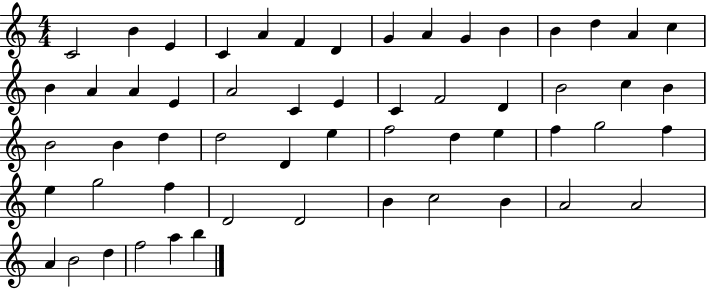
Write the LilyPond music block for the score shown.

{
  \clef treble
  \numericTimeSignature
  \time 4/4
  \key c \major
  c'2 b'4 e'4 | c'4 a'4 f'4 d'4 | g'4 a'4 g'4 b'4 | b'4 d''4 a'4 c''4 | \break b'4 a'4 a'4 e'4 | a'2 c'4 e'4 | c'4 f'2 d'4 | b'2 c''4 b'4 | \break b'2 b'4 d''4 | d''2 d'4 e''4 | f''2 d''4 e''4 | f''4 g''2 f''4 | \break e''4 g''2 f''4 | d'2 d'2 | b'4 c''2 b'4 | a'2 a'2 | \break a'4 b'2 d''4 | f''2 a''4 b''4 | \bar "|."
}